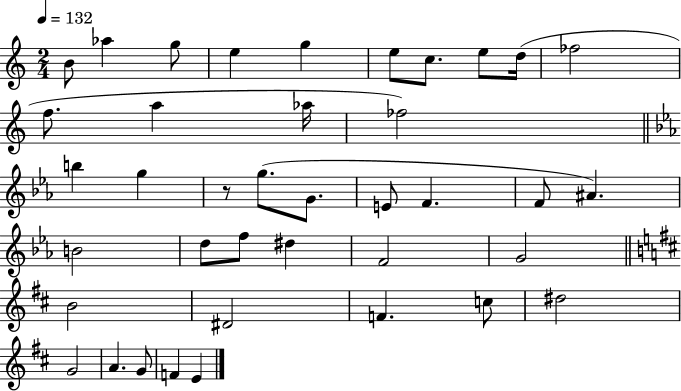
B4/e Ab5/q G5/e E5/q G5/q E5/e C5/e. E5/e D5/s Fb5/h F5/e. A5/q Ab5/s Fb5/h B5/q G5/q R/e G5/e. G4/e. E4/e F4/q. F4/e A#4/q. B4/h D5/e F5/e D#5/q F4/h G4/h B4/h D#4/h F4/q. C5/e D#5/h G4/h A4/q. G4/e F4/q E4/q